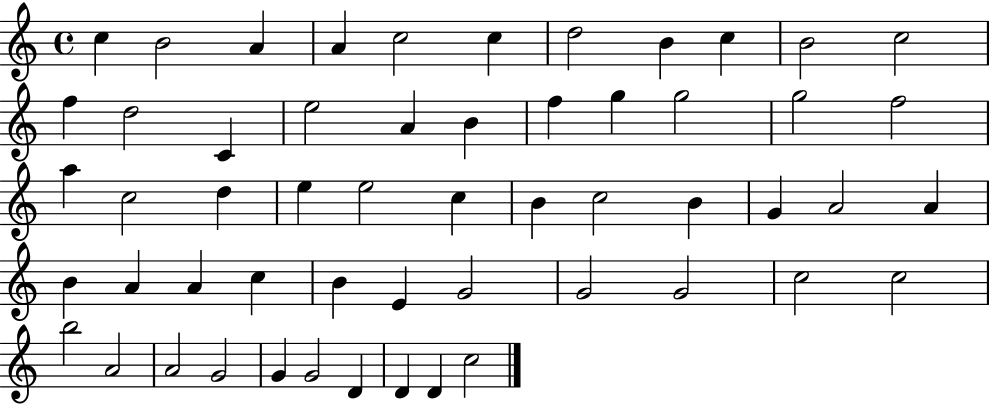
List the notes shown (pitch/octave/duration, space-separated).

C5/q B4/h A4/q A4/q C5/h C5/q D5/h B4/q C5/q B4/h C5/h F5/q D5/h C4/q E5/h A4/q B4/q F5/q G5/q G5/h G5/h F5/h A5/q C5/h D5/q E5/q E5/h C5/q B4/q C5/h B4/q G4/q A4/h A4/q B4/q A4/q A4/q C5/q B4/q E4/q G4/h G4/h G4/h C5/h C5/h B5/h A4/h A4/h G4/h G4/q G4/h D4/q D4/q D4/q C5/h